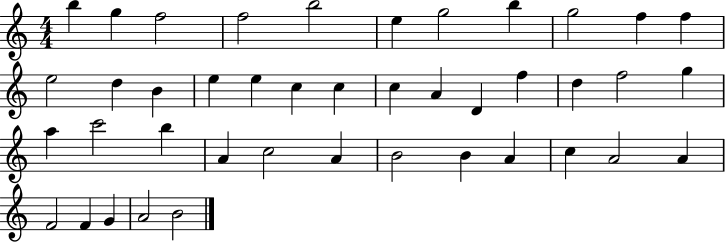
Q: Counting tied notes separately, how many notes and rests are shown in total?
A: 42